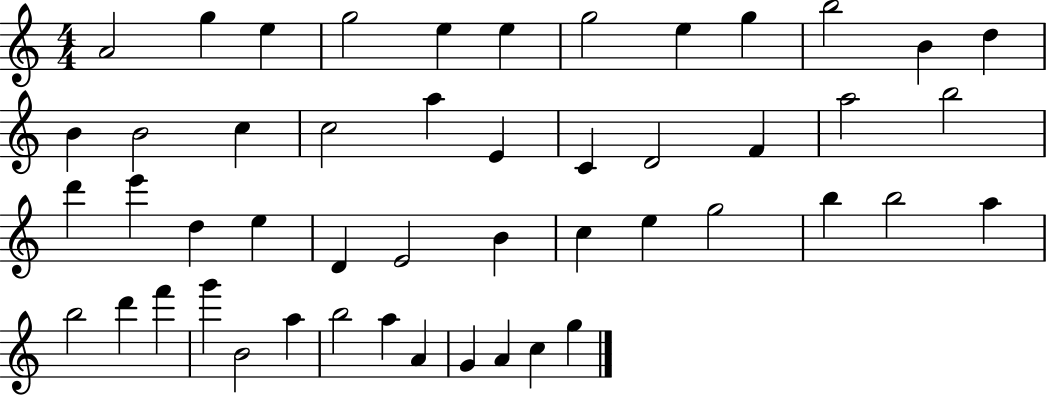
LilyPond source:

{
  \clef treble
  \numericTimeSignature
  \time 4/4
  \key c \major
  a'2 g''4 e''4 | g''2 e''4 e''4 | g''2 e''4 g''4 | b''2 b'4 d''4 | \break b'4 b'2 c''4 | c''2 a''4 e'4 | c'4 d'2 f'4 | a''2 b''2 | \break d'''4 e'''4 d''4 e''4 | d'4 e'2 b'4 | c''4 e''4 g''2 | b''4 b''2 a''4 | \break b''2 d'''4 f'''4 | g'''4 b'2 a''4 | b''2 a''4 a'4 | g'4 a'4 c''4 g''4 | \break \bar "|."
}